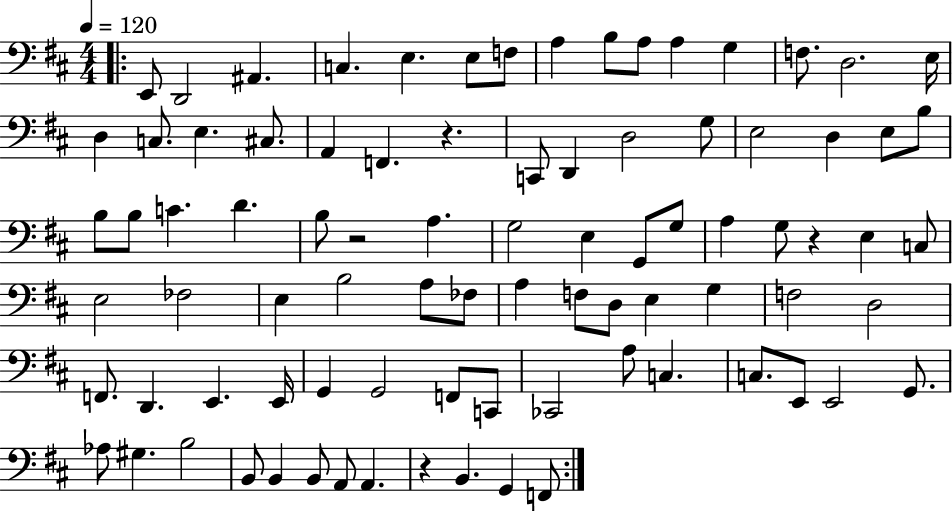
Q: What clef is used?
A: bass